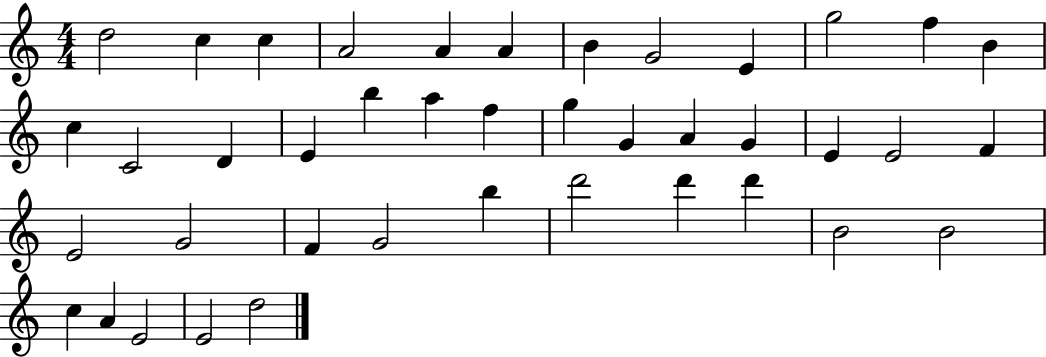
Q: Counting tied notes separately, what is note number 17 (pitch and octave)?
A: B5